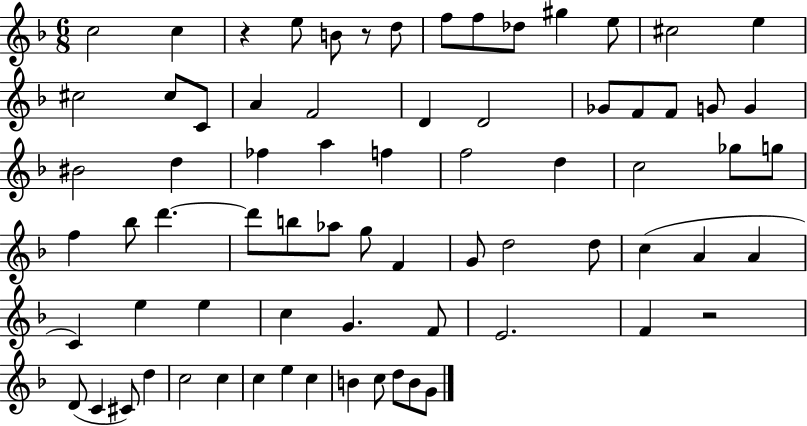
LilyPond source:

{
  \clef treble
  \numericTimeSignature
  \time 6/8
  \key f \major
  c''2 c''4 | r4 e''8 b'8 r8 d''8 | f''8 f''8 des''8 gis''4 e''8 | cis''2 e''4 | \break cis''2 cis''8 c'8 | a'4 f'2 | d'4 d'2 | ges'8 f'8 f'8 g'8 g'4 | \break bis'2 d''4 | fes''4 a''4 f''4 | f''2 d''4 | c''2 ges''8 g''8 | \break f''4 bes''8 d'''4.~ | d'''8 b''8 aes''8 g''8 f'4 | g'8 d''2 d''8 | c''4( a'4 a'4 | \break c'4) e''4 e''4 | c''4 g'4. f'8 | e'2. | f'4 r2 | \break d'8( c'4 cis'8) d''4 | c''2 c''4 | c''4 e''4 c''4 | b'4 c''8 d''8 b'8 g'8 | \break \bar "|."
}